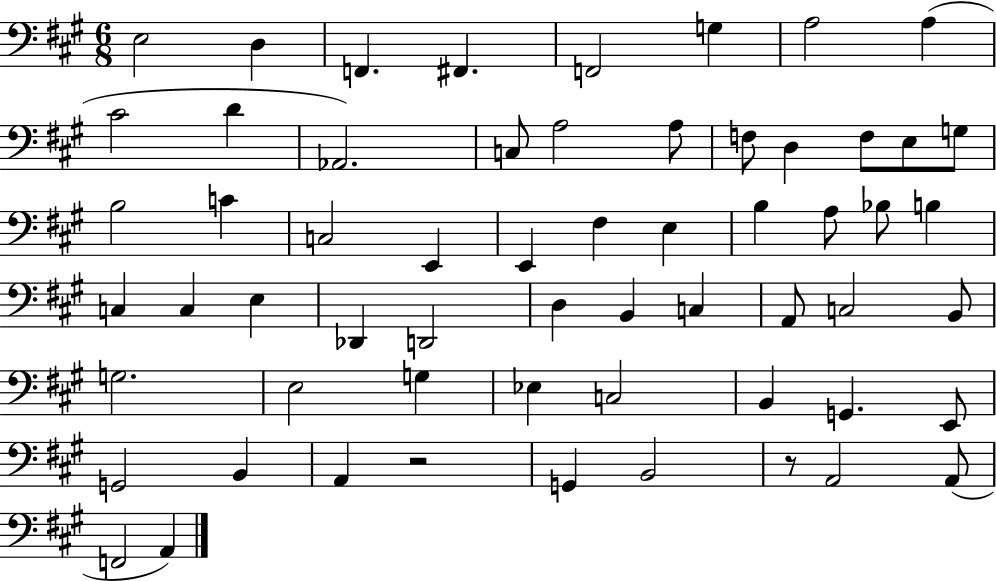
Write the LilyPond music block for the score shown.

{
  \clef bass
  \numericTimeSignature
  \time 6/8
  \key a \major
  e2 d4 | f,4. fis,4. | f,2 g4 | a2 a4( | \break cis'2 d'4 | aes,2.) | c8 a2 a8 | f8 d4 f8 e8 g8 | \break b2 c'4 | c2 e,4 | e,4 fis4 e4 | b4 a8 bes8 b4 | \break c4 c4 e4 | des,4 d,2 | d4 b,4 c4 | a,8 c2 b,8 | \break g2. | e2 g4 | ees4 c2 | b,4 g,4. e,8 | \break g,2 b,4 | a,4 r2 | g,4 b,2 | r8 a,2 a,8( | \break f,2 a,4) | \bar "|."
}